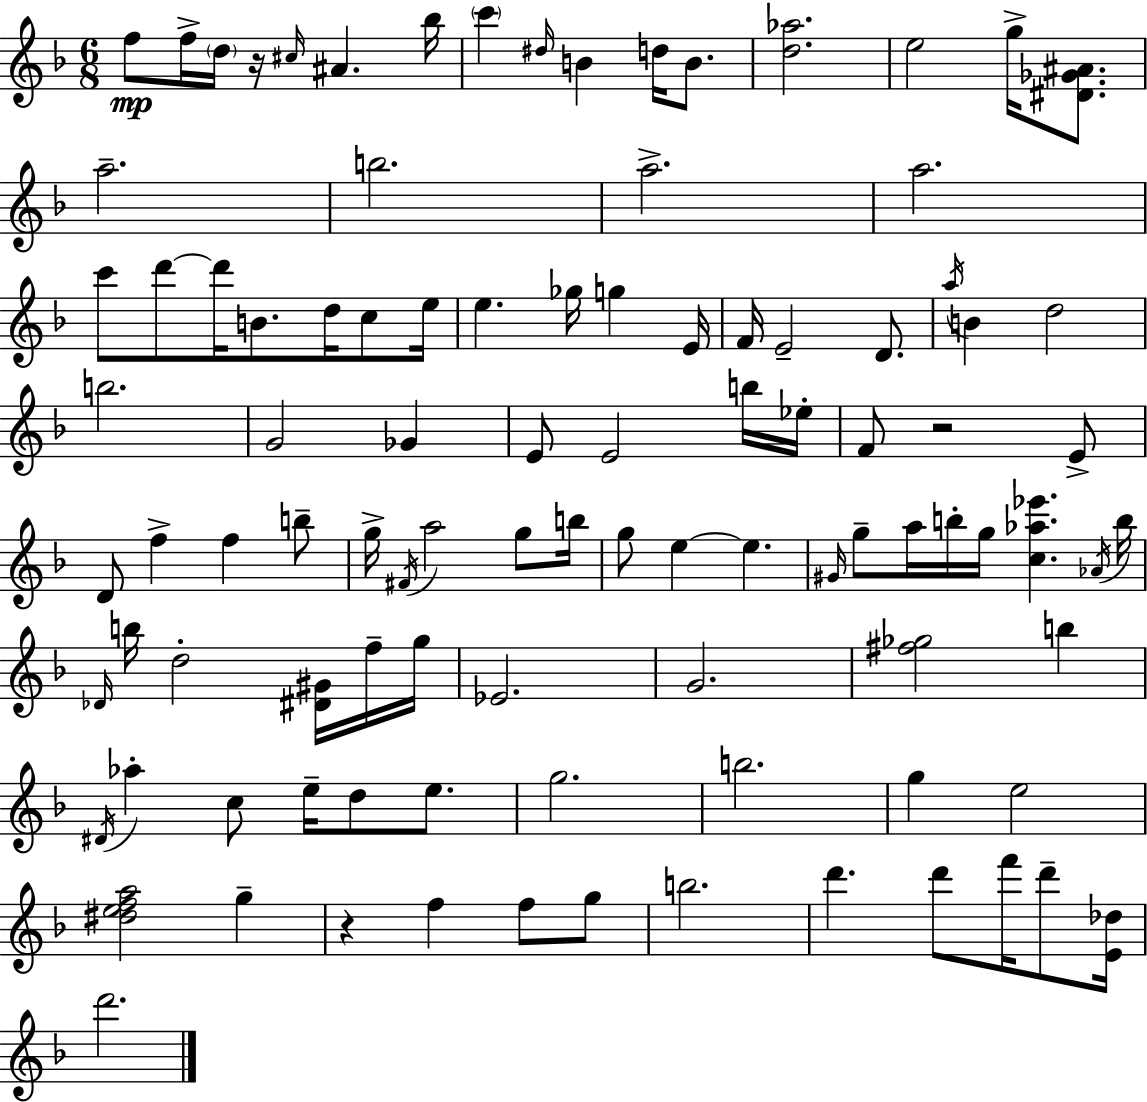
X:1
T:
M:6/8
L:1/8
K:Dm
!mp!f !accent!f/2 d/2 z/2 {^c/2} ^A3 b/2 | c'2 {^d/2} =B2 =d/2 =B3/2 | [d_a]6 | e4 !accent!g/2 [^D_G^A]3/2 |
!tenuto!a6 | =b6 | !accent!a6 | a6 |
c' d'- d'/2 =B3/2 d/2 c e/2 | e3 _g/2 =g2 E/2 | F/2 !tenuto!E4 D3/2 | {/a/2} =B2 d4 |
=b6 | G4 _G2 | E E4 =b/2 ._e/2 | F z4 !accent!E |
D !accent!f2 f2 !tenuto!=b | !accent!g/2 {/^F/2} a4 g =b/2 | g e2- e3 | {^G/2} !tenuto!=g a/2 .=b/2 =g/2 [c_a_e']3 {/_A/2} =b/2 |
{_D/2} =b/2 .=d4 [^D^G]/2 !tenuto!f/2 =g/2 | _E6 | G6 | [^f_g]4 =b2 |
{/^D/2} ._a2 c !tenuto!e/2 =d e3/2 | g6 | =b6 | g2 e4 |
[^defa]4 !tenuto!g2 | z2 f2 f g | =b6 | d'3 d' f'/2 !tenuto!d' [E_d]/2 |
d'6 |]